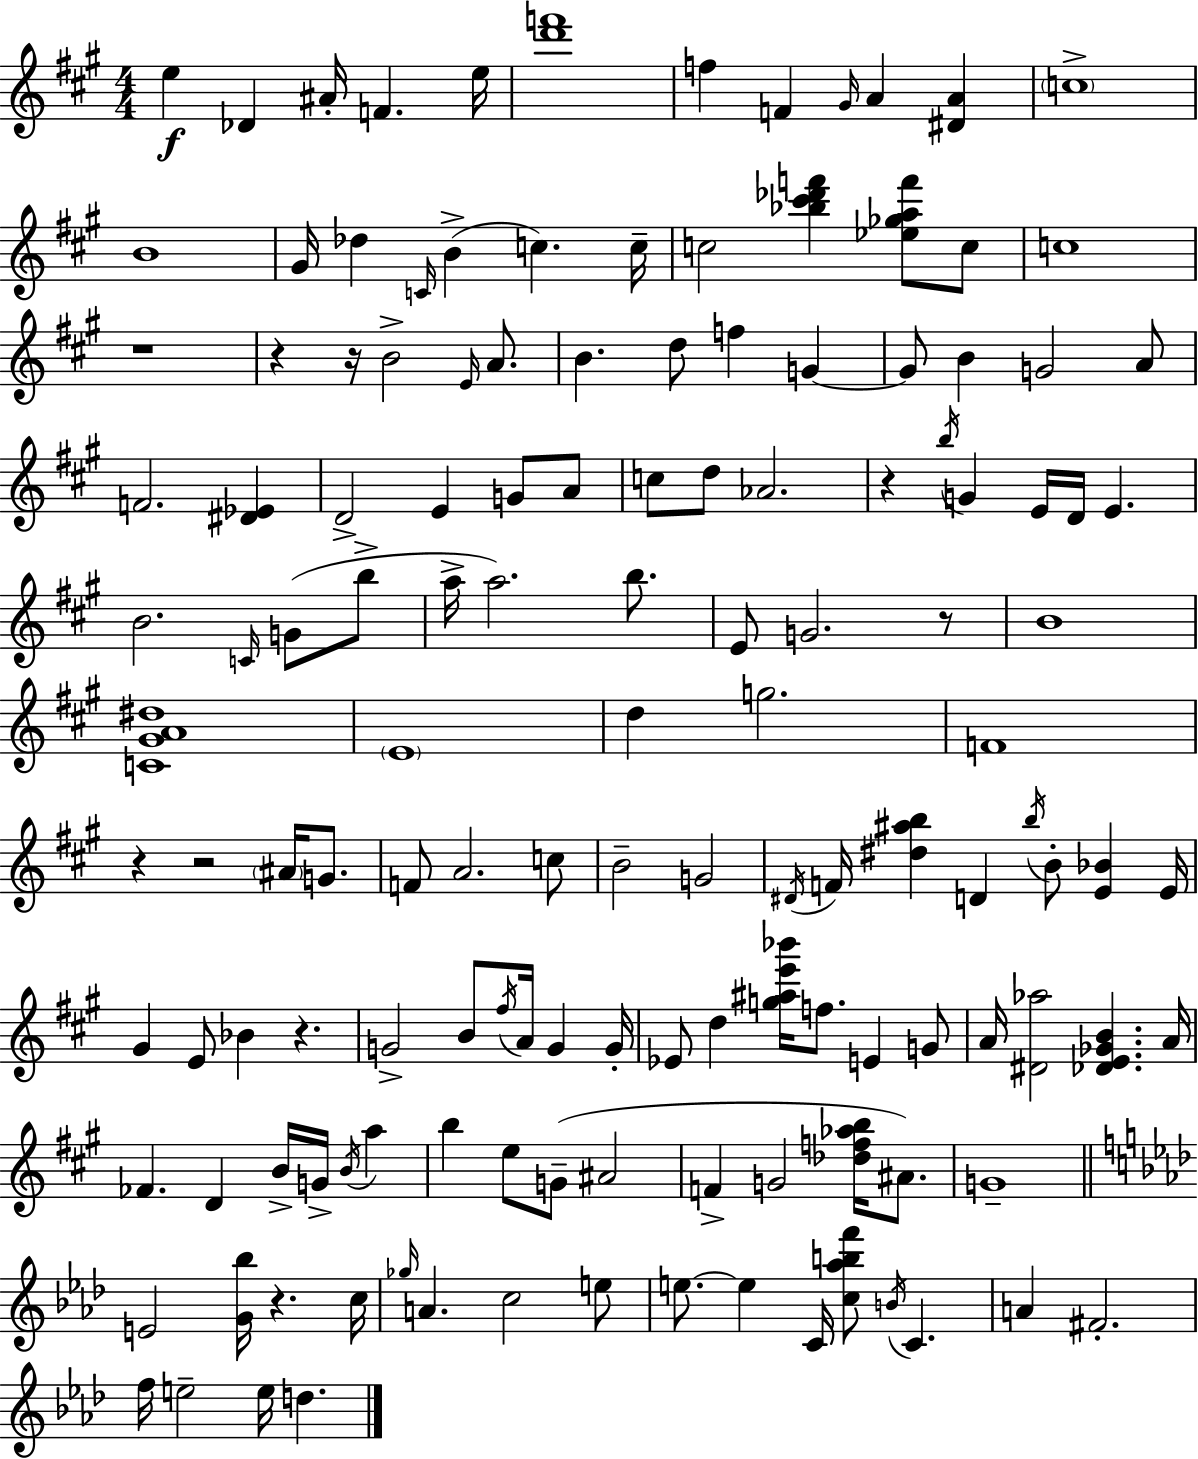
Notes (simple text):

E5/q Db4/q A#4/s F4/q. E5/s [D6,F6]/w F5/q F4/q {G#4/s} A4/q [D#4,A4]/q C5/w B4/w G#4/s Db5/q {C4/s} B4/q C5/q. C5/s C5/h [Bb5,C#6,Db6,F6]/q [Eb5,Gb5,A5,F6]/e C5/e C5/w R/w R/q R/s B4/h {E4/s} A4/e. B4/q. D5/e F5/q G4/q G4/e B4/q G4/h A4/e F4/h. [D#4,Eb4]/q D4/h E4/q G4/e A4/e C5/e D5/e Ab4/h. R/q {B5/s} G4/q E4/s D4/s E4/q. B4/h. {C4/s} G4/e B5/e A5/s A5/h. B5/e. E4/e G4/h. R/e B4/w [C4,G#4,A4,D#5]/w E4/w D5/q G5/h. F4/w R/q R/h A#4/s G4/e. F4/e A4/h. C5/e B4/h G4/h {D#4/s} F4/s [D#5,A#5,B5]/q D4/q {B5/s} B4/e [E4,Bb4]/q E4/s G#4/q E4/e Bb4/q R/q. G4/h B4/e {F#5/s} A4/s G4/q G4/s Eb4/e D5/q [G5,A#5,E6,Bb6]/s F5/e. E4/q G4/e A4/s [D#4,Ab5]/h [Db4,E4,Gb4,B4]/q. A4/s Fb4/q. D4/q B4/s G4/s {B4/s} A5/q B5/q E5/e G4/e A#4/h F4/q G4/h [Db5,F5,Ab5,B5]/s A#4/e. G4/w E4/h [G4,Bb5]/s R/q. C5/s {Gb5/s} A4/q. C5/h E5/e E5/e. E5/q C4/s [C5,Ab5,B5,F6]/e {B4/s} C4/q. A4/q F#4/h. F5/s E5/h E5/s D5/q.